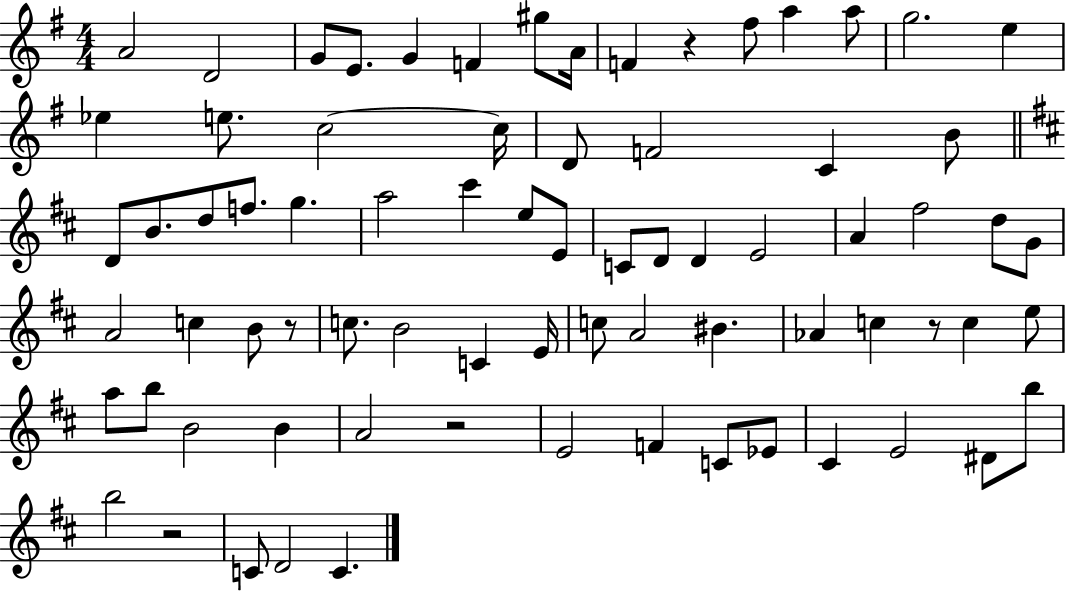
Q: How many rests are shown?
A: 5